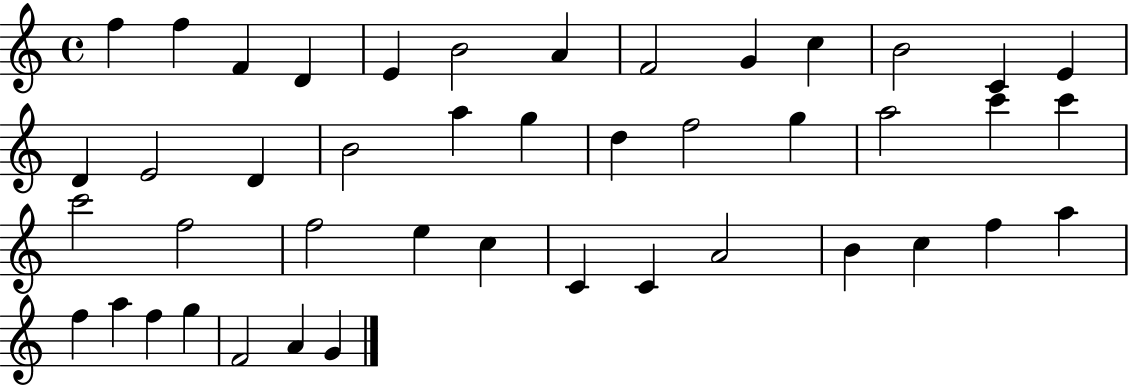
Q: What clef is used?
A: treble